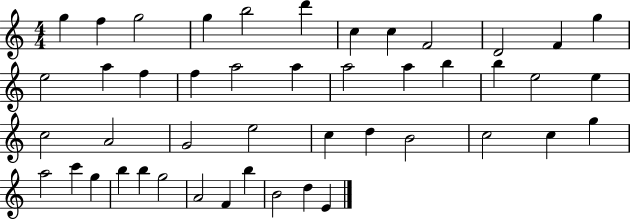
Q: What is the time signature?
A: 4/4